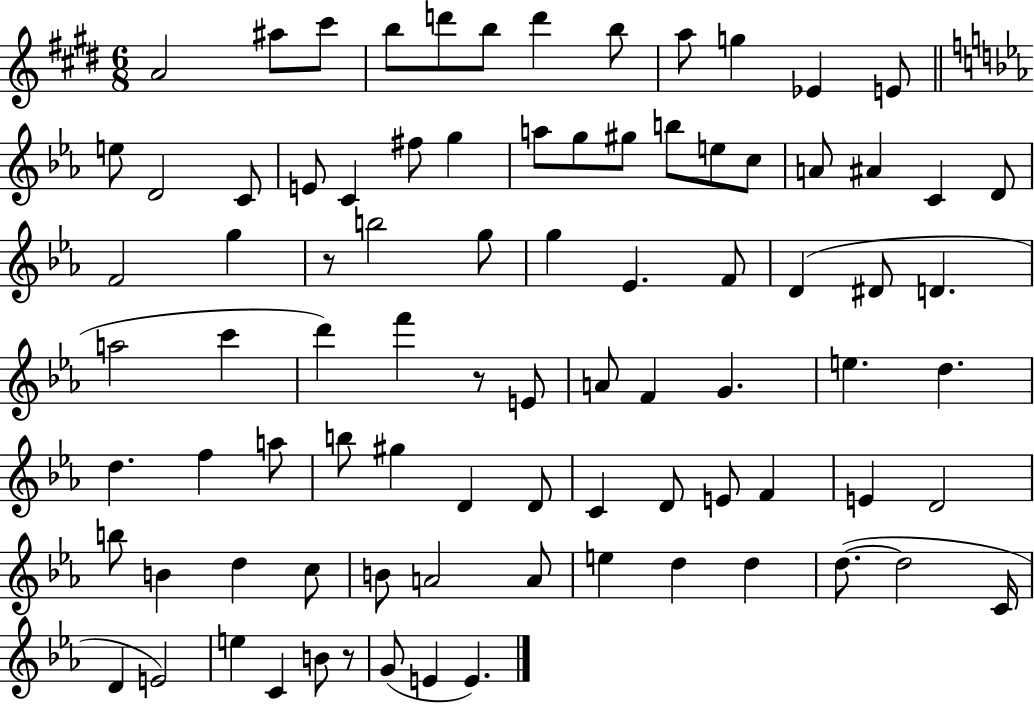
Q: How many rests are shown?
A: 3